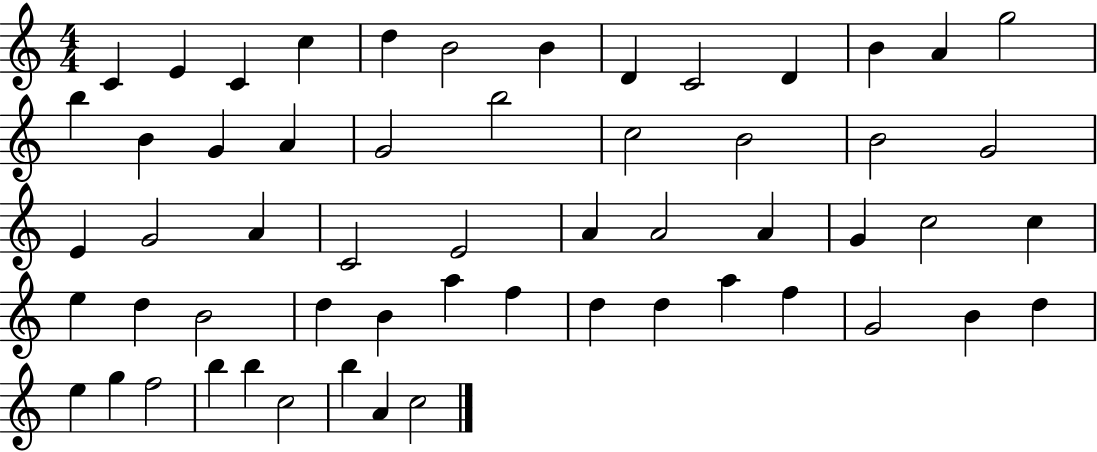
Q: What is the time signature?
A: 4/4